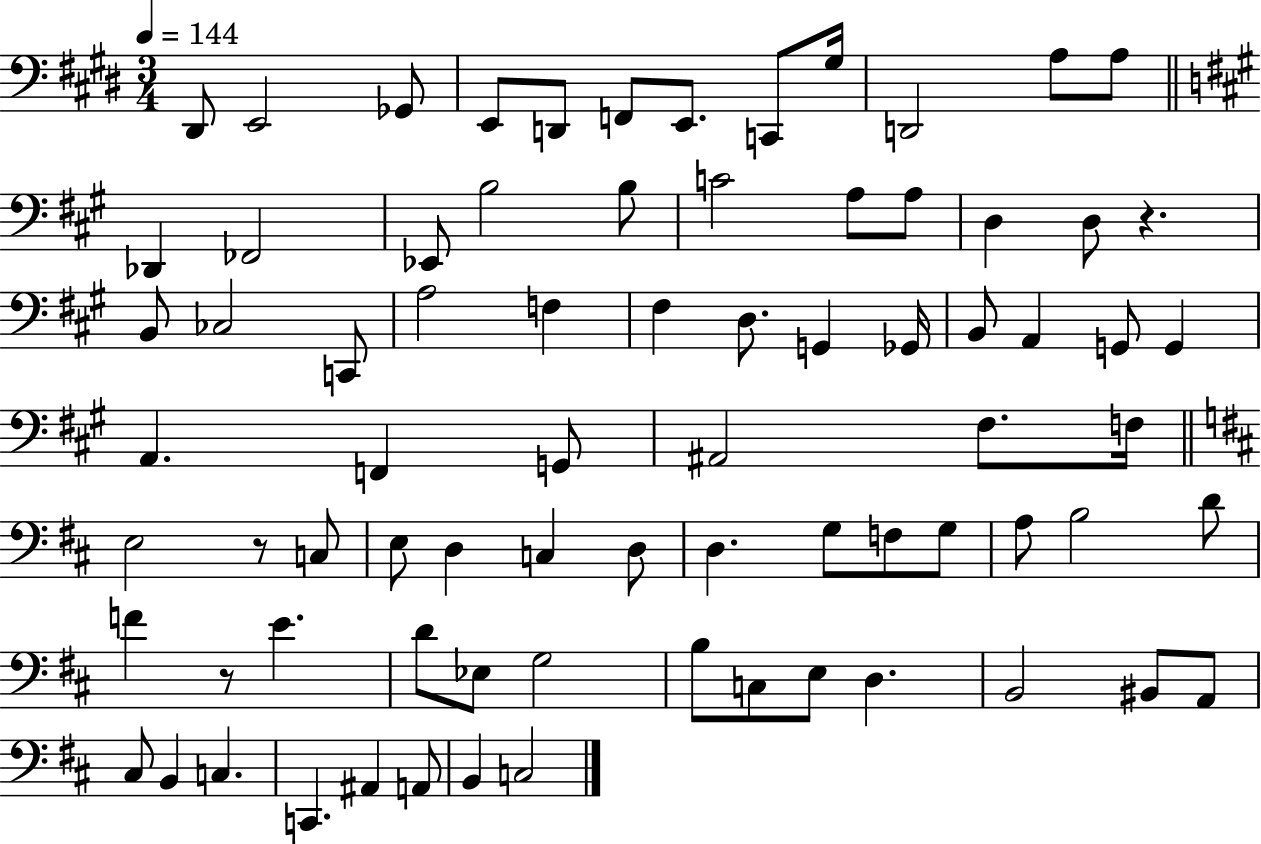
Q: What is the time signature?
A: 3/4